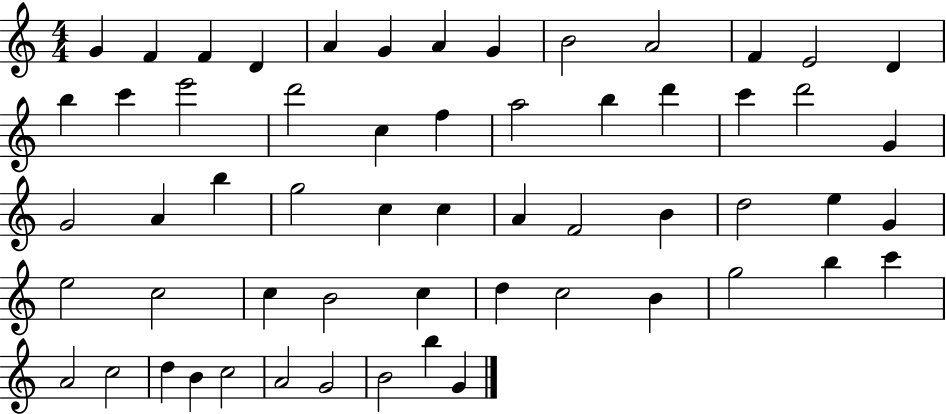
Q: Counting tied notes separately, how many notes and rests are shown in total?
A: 58